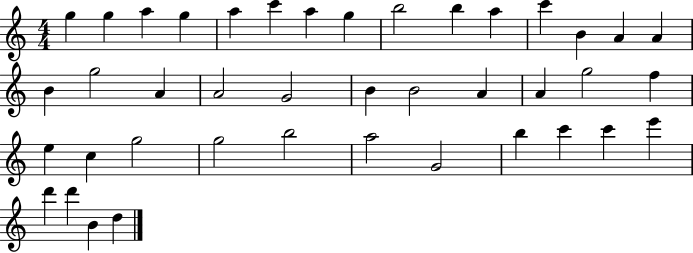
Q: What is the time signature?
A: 4/4